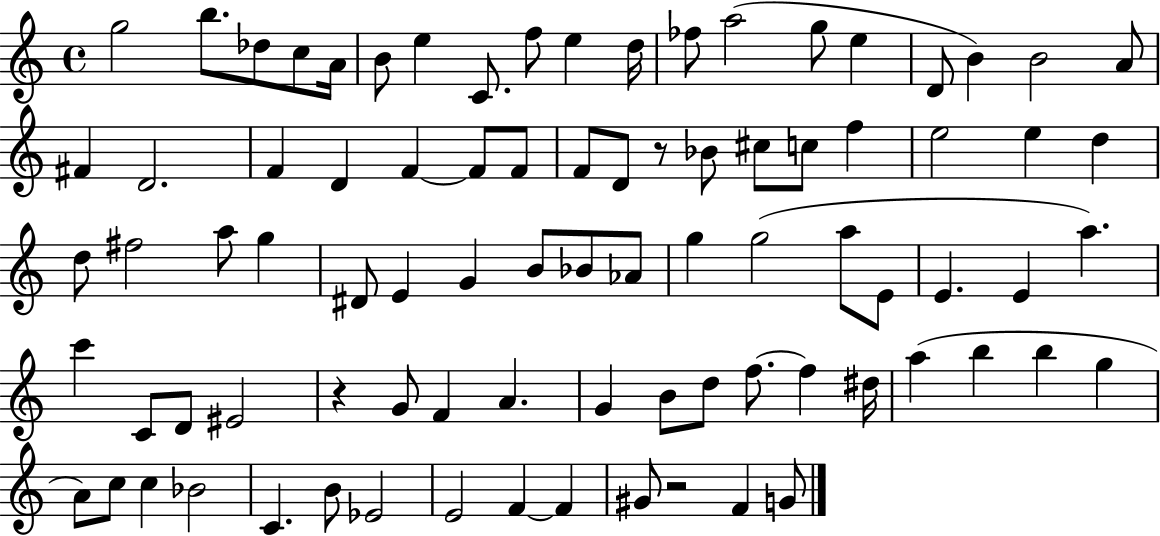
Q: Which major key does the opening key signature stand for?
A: C major